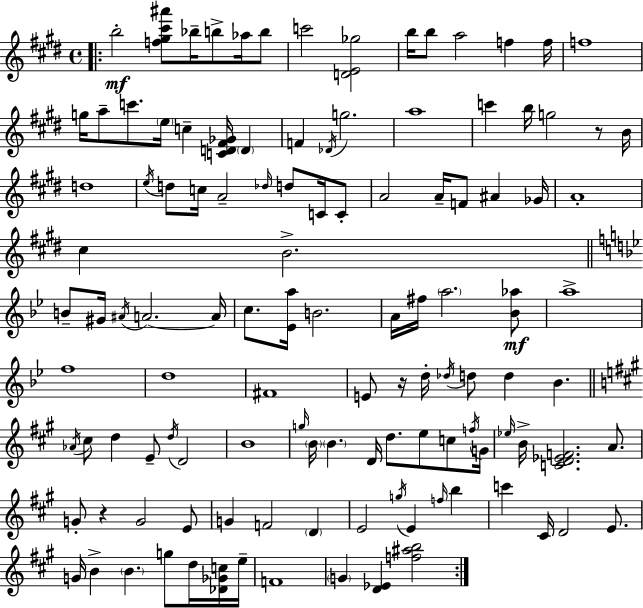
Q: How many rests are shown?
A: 3